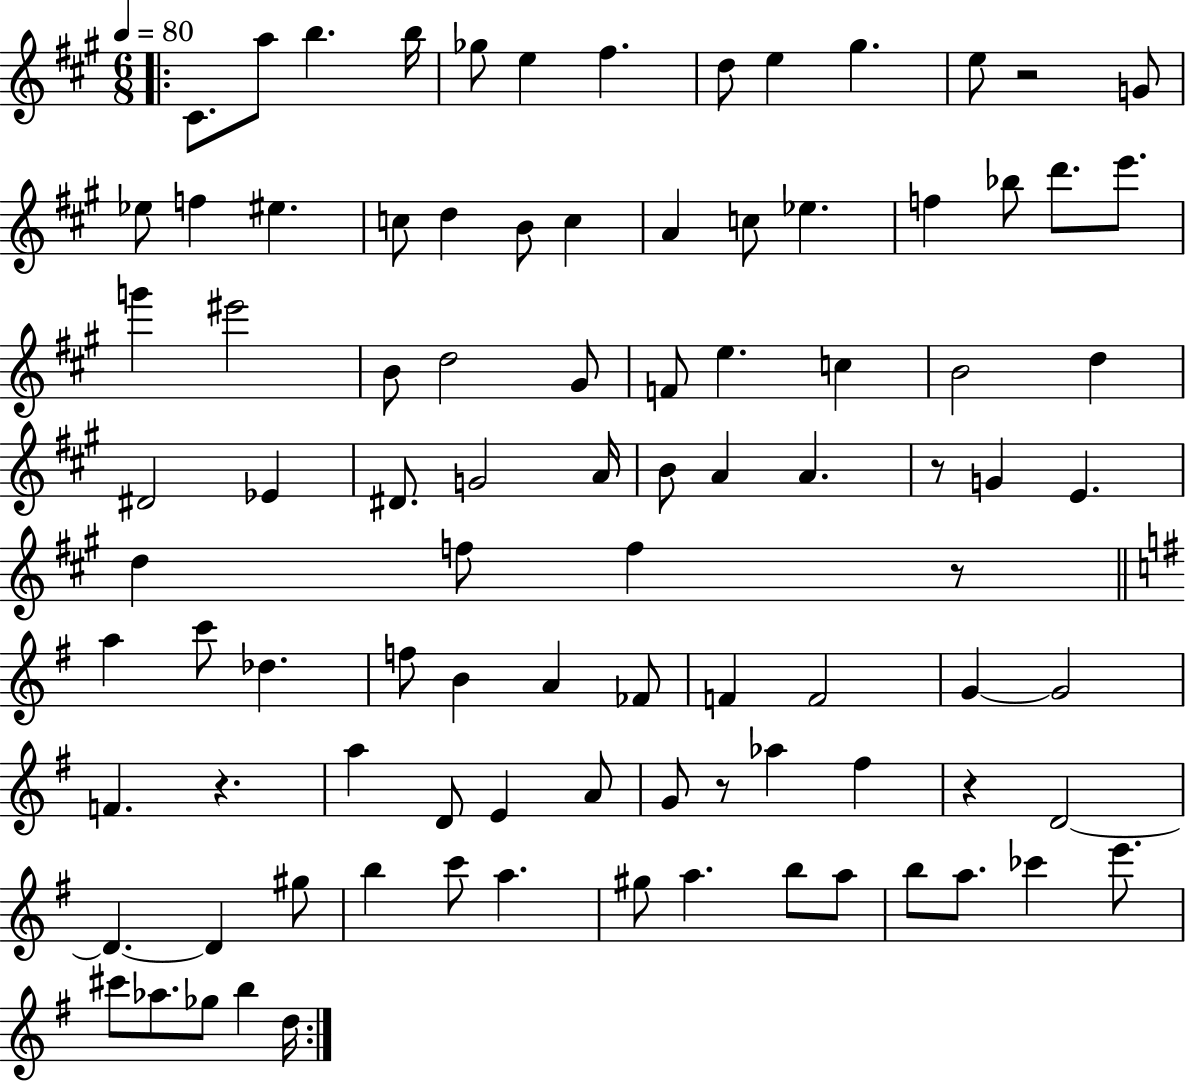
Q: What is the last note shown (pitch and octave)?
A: D5